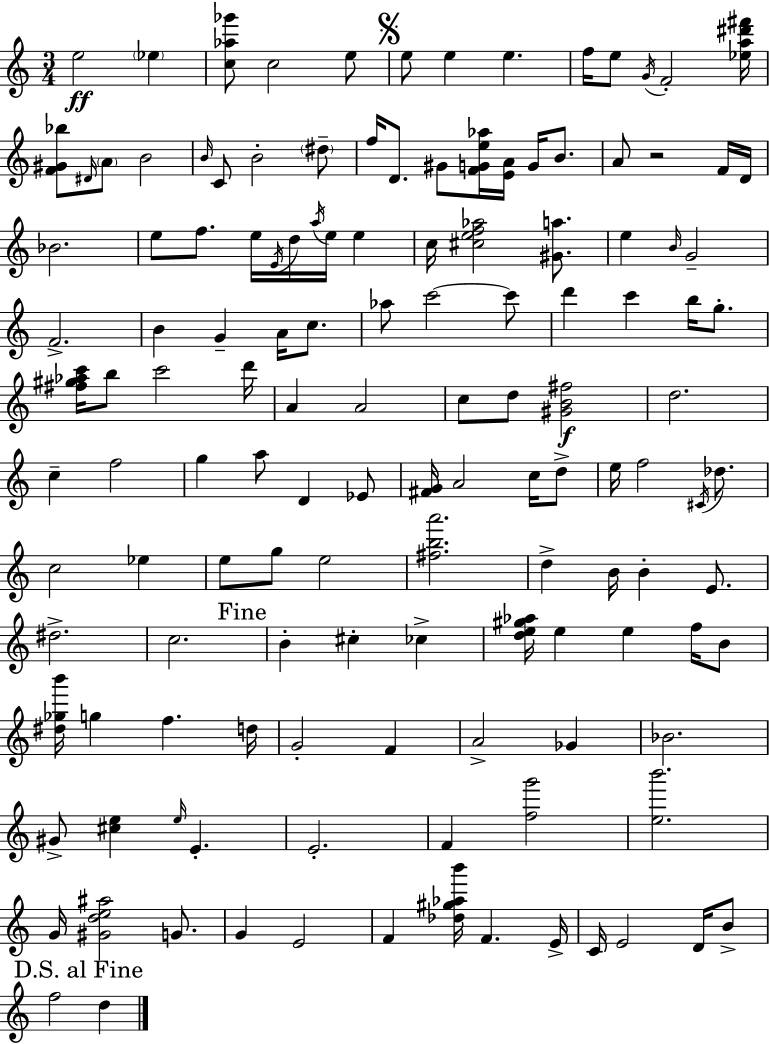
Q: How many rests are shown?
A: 1